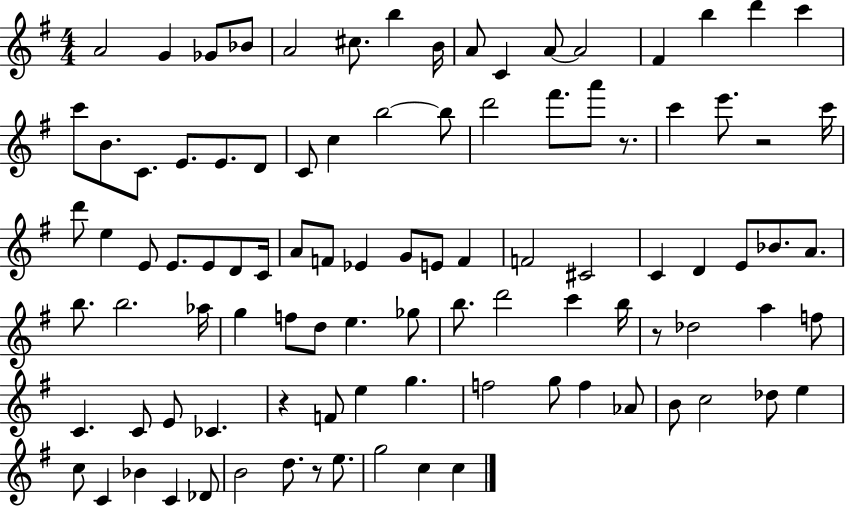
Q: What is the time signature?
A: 4/4